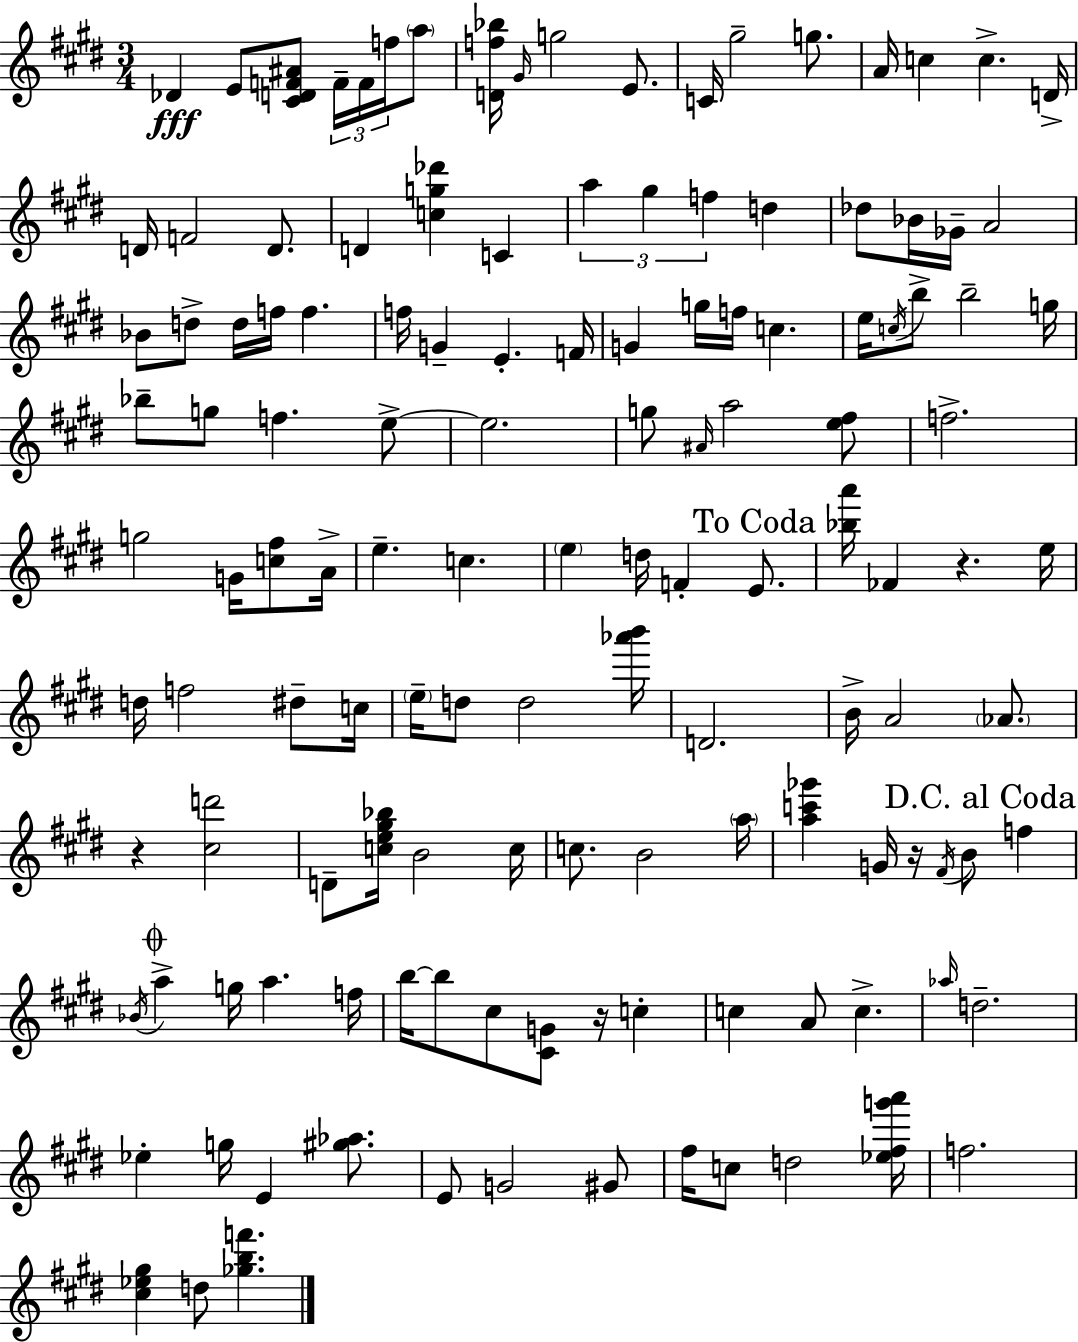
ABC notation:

X:1
T:
M:3/4
L:1/8
K:E
!fff!_D2 E [C=D=F^A] (3!tenuto!=F/2 =F/2 =f/2 =a | [=D=f_b]/2 {G/2} =g4 E3/2 | =C/2 !tenuto!g4 =g3/2 | A/2 =c2 !accent!=c3 !accent!=D/2 |
=D/2 =F4 =D3/2 | =D2 [=c=g_d']2 =C2 | (3a2 g2 =f2 =d2 | _d _B/2 !tenuto!_G/2 A4 |
_B !accent!=d =d/2 =f/2 =f3 | =f/2 !tenuto!=G2 .E3 =F/2 | =G2 =g/2 =f/2 =c3 | e/2 {/=c/2} !accent!b !tenuto!b4 =g/2 |
!tenuto!_b =g =f3 !accent!e- | e6 | =g {^A/2} =a4 [ef] | !accent!=f6 |
=g4 =G/2 [=cf] !accent!A/2 | !tenuto!e3 =c3 | e2 =d/2 .=F2 E3/2 "^To Coda"| [_ba']/2 _F2 z3 e/2 |
=d/2 =f4 !tenuto!^d =c/2 | !tenuto!e/2 =d =d4 [_a'b']/2 | =D6 | !accent!B/2 A4 _A3/2 |
z2 [c=d']4 | !tenuto!=D [=ceg_b]/2 =B4 =c/2 | =c3/2 B4 a/2 | [a=c'_g']2 =G/2 z/2 {/F/2} B =f2 "^D.C. al Coda"|
{/_B/2} !coda!!accent!a2 =g/2 a3 =f/2 | b/2- b c [C=G] z/2 .=c2 | =c2 A !accent!=c3 | {_a/2} !tenuto!=d6 |
._e2 =g/2 =E2 [^g_a]3/2 | E =G4 ^G | f/2 =c =d4 [_ef=g'a']/2 | =f6 |
[c_eg]2 =d [_gb=f']3 |]